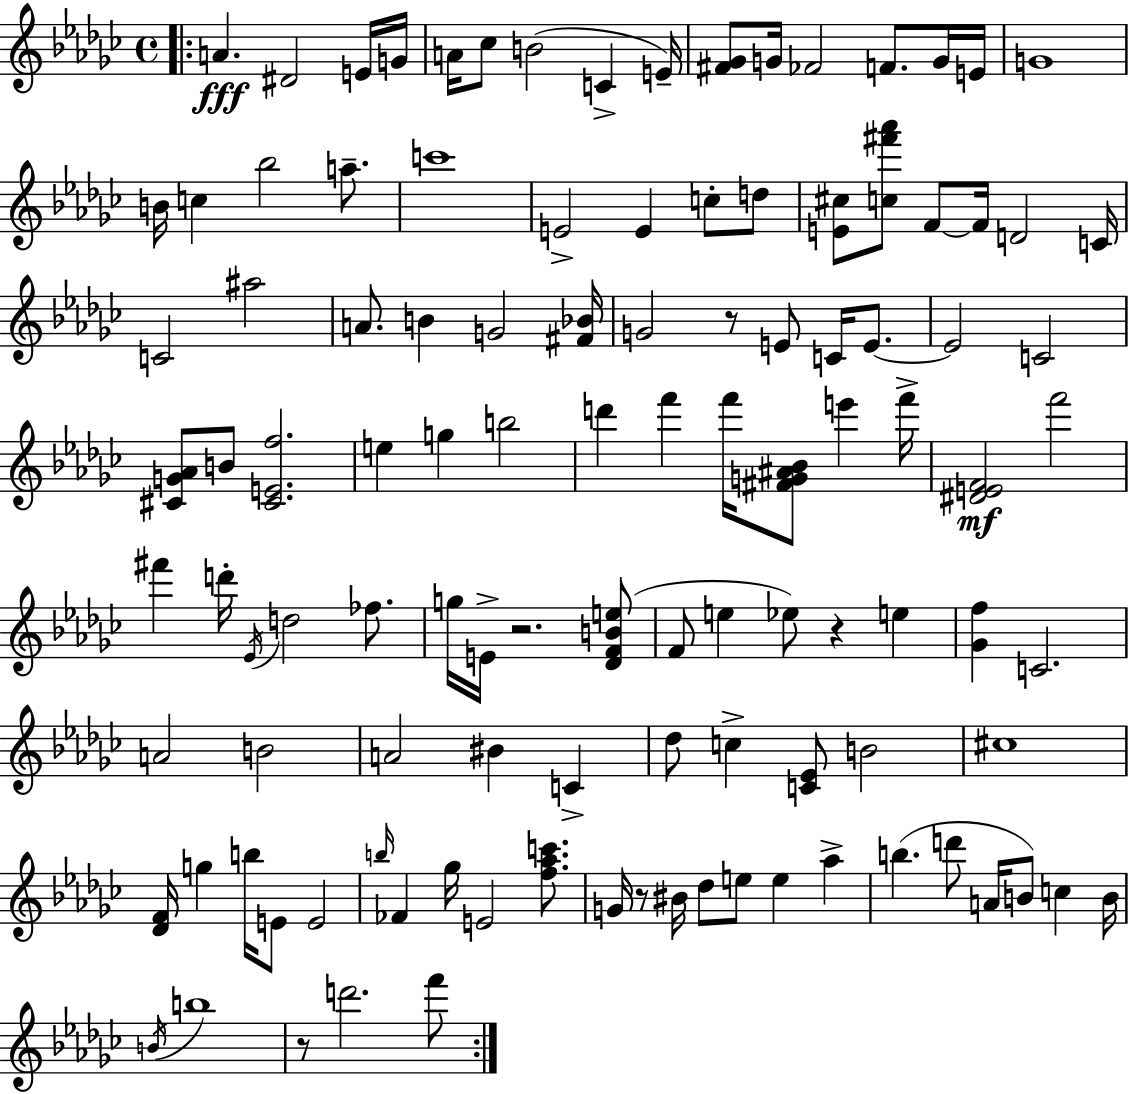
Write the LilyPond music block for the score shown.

{
  \clef treble
  \time 4/4
  \defaultTimeSignature
  \key ees \minor
  \repeat volta 2 { \bar ".|:" a'4.\fff dis'2 e'16 g'16 | a'16 ces''8 b'2( c'4-> e'16--) | <fis' ges'>8 g'16 fes'2 f'8. g'16 e'16 | g'1 | \break b'16 c''4 bes''2 a''8.-- | c'''1 | e'2-> e'4 c''8-. d''8 | <e' cis''>8 <c'' fis''' aes'''>8 f'8~ f'16 d'2 c'16 | \break c'2 ais''2 | a'8. b'4 g'2 <fis' bes'>16 | g'2 r8 e'8 c'16 e'8.~ | e'2 c'2 | \break <cis' g' aes'>8 b'8 <cis' e' f''>2. | e''4 g''4 b''2 | d'''4 f'''4 f'''16 <fis' g' ais' bes'>8 e'''4 f'''16-> | <dis' e' f'>2\mf f'''2 | \break fis'''4 d'''16-. \acciaccatura { ees'16 } d''2 fes''8. | g''16 e'16-> r2. <des' f' b' e''>8( | f'8 e''4 ees''8) r4 e''4 | <ges' f''>4 c'2. | \break a'2 b'2 | a'2 bis'4 c'4-> | des''8 c''4-> <c' ees'>8 b'2 | cis''1 | \break <des' f'>16 g''4 b''16 e'8 e'2 | \grace { b''16 } fes'4 ges''16 e'2 <f'' aes'' c'''>8. | g'16 r8 bis'16 des''8 e''8 e''4 aes''4-> | b''4.( d'''8 a'16 b'8) c''4 b'16 | \break \acciaccatura { b'16 } b''1 | r8 d'''2. f'''8 | }
}